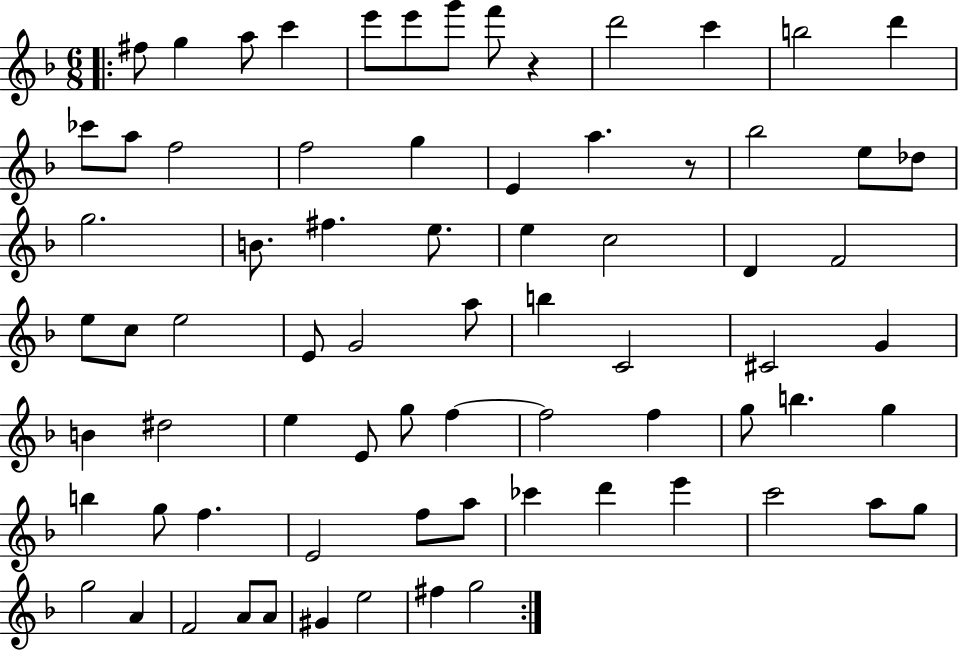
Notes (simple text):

F#5/e G5/q A5/e C6/q E6/e E6/e G6/e F6/e R/q D6/h C6/q B5/h D6/q Cb6/e A5/e F5/h F5/h G5/q E4/q A5/q. R/e Bb5/h E5/e Db5/e G5/h. B4/e. F#5/q. E5/e. E5/q C5/h D4/q F4/h E5/e C5/e E5/h E4/e G4/h A5/e B5/q C4/h C#4/h G4/q B4/q D#5/h E5/q E4/e G5/e F5/q F5/h F5/q G5/e B5/q. G5/q B5/q G5/e F5/q. E4/h F5/e A5/e Cb6/q D6/q E6/q C6/h A5/e G5/e G5/h A4/q F4/h A4/e A4/e G#4/q E5/h F#5/q G5/h